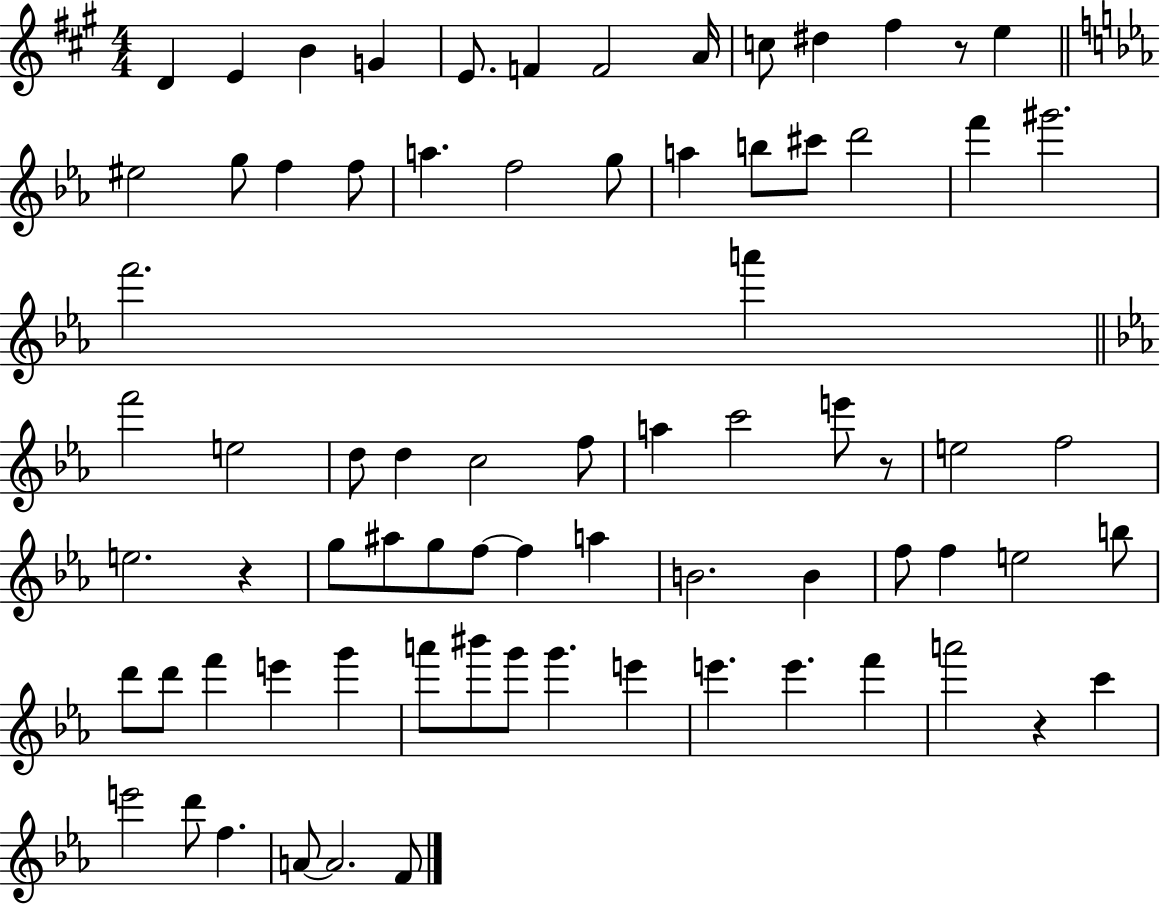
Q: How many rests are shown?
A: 4